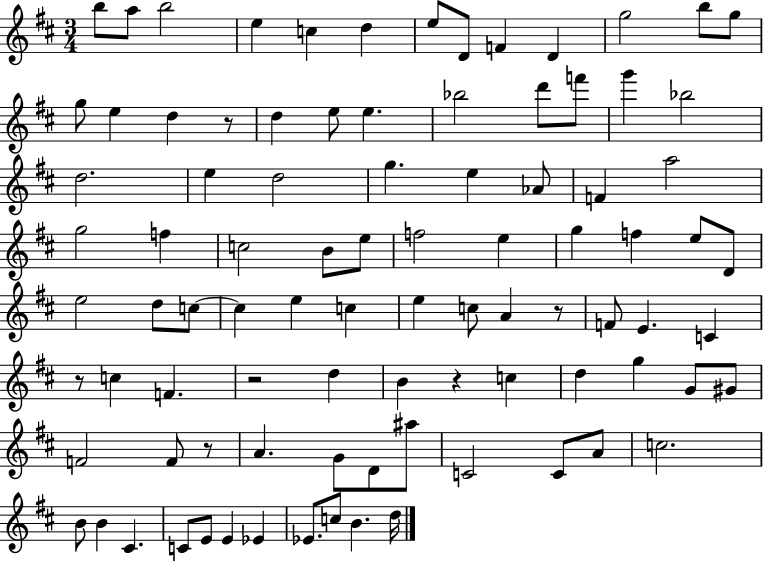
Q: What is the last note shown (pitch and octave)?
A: D5